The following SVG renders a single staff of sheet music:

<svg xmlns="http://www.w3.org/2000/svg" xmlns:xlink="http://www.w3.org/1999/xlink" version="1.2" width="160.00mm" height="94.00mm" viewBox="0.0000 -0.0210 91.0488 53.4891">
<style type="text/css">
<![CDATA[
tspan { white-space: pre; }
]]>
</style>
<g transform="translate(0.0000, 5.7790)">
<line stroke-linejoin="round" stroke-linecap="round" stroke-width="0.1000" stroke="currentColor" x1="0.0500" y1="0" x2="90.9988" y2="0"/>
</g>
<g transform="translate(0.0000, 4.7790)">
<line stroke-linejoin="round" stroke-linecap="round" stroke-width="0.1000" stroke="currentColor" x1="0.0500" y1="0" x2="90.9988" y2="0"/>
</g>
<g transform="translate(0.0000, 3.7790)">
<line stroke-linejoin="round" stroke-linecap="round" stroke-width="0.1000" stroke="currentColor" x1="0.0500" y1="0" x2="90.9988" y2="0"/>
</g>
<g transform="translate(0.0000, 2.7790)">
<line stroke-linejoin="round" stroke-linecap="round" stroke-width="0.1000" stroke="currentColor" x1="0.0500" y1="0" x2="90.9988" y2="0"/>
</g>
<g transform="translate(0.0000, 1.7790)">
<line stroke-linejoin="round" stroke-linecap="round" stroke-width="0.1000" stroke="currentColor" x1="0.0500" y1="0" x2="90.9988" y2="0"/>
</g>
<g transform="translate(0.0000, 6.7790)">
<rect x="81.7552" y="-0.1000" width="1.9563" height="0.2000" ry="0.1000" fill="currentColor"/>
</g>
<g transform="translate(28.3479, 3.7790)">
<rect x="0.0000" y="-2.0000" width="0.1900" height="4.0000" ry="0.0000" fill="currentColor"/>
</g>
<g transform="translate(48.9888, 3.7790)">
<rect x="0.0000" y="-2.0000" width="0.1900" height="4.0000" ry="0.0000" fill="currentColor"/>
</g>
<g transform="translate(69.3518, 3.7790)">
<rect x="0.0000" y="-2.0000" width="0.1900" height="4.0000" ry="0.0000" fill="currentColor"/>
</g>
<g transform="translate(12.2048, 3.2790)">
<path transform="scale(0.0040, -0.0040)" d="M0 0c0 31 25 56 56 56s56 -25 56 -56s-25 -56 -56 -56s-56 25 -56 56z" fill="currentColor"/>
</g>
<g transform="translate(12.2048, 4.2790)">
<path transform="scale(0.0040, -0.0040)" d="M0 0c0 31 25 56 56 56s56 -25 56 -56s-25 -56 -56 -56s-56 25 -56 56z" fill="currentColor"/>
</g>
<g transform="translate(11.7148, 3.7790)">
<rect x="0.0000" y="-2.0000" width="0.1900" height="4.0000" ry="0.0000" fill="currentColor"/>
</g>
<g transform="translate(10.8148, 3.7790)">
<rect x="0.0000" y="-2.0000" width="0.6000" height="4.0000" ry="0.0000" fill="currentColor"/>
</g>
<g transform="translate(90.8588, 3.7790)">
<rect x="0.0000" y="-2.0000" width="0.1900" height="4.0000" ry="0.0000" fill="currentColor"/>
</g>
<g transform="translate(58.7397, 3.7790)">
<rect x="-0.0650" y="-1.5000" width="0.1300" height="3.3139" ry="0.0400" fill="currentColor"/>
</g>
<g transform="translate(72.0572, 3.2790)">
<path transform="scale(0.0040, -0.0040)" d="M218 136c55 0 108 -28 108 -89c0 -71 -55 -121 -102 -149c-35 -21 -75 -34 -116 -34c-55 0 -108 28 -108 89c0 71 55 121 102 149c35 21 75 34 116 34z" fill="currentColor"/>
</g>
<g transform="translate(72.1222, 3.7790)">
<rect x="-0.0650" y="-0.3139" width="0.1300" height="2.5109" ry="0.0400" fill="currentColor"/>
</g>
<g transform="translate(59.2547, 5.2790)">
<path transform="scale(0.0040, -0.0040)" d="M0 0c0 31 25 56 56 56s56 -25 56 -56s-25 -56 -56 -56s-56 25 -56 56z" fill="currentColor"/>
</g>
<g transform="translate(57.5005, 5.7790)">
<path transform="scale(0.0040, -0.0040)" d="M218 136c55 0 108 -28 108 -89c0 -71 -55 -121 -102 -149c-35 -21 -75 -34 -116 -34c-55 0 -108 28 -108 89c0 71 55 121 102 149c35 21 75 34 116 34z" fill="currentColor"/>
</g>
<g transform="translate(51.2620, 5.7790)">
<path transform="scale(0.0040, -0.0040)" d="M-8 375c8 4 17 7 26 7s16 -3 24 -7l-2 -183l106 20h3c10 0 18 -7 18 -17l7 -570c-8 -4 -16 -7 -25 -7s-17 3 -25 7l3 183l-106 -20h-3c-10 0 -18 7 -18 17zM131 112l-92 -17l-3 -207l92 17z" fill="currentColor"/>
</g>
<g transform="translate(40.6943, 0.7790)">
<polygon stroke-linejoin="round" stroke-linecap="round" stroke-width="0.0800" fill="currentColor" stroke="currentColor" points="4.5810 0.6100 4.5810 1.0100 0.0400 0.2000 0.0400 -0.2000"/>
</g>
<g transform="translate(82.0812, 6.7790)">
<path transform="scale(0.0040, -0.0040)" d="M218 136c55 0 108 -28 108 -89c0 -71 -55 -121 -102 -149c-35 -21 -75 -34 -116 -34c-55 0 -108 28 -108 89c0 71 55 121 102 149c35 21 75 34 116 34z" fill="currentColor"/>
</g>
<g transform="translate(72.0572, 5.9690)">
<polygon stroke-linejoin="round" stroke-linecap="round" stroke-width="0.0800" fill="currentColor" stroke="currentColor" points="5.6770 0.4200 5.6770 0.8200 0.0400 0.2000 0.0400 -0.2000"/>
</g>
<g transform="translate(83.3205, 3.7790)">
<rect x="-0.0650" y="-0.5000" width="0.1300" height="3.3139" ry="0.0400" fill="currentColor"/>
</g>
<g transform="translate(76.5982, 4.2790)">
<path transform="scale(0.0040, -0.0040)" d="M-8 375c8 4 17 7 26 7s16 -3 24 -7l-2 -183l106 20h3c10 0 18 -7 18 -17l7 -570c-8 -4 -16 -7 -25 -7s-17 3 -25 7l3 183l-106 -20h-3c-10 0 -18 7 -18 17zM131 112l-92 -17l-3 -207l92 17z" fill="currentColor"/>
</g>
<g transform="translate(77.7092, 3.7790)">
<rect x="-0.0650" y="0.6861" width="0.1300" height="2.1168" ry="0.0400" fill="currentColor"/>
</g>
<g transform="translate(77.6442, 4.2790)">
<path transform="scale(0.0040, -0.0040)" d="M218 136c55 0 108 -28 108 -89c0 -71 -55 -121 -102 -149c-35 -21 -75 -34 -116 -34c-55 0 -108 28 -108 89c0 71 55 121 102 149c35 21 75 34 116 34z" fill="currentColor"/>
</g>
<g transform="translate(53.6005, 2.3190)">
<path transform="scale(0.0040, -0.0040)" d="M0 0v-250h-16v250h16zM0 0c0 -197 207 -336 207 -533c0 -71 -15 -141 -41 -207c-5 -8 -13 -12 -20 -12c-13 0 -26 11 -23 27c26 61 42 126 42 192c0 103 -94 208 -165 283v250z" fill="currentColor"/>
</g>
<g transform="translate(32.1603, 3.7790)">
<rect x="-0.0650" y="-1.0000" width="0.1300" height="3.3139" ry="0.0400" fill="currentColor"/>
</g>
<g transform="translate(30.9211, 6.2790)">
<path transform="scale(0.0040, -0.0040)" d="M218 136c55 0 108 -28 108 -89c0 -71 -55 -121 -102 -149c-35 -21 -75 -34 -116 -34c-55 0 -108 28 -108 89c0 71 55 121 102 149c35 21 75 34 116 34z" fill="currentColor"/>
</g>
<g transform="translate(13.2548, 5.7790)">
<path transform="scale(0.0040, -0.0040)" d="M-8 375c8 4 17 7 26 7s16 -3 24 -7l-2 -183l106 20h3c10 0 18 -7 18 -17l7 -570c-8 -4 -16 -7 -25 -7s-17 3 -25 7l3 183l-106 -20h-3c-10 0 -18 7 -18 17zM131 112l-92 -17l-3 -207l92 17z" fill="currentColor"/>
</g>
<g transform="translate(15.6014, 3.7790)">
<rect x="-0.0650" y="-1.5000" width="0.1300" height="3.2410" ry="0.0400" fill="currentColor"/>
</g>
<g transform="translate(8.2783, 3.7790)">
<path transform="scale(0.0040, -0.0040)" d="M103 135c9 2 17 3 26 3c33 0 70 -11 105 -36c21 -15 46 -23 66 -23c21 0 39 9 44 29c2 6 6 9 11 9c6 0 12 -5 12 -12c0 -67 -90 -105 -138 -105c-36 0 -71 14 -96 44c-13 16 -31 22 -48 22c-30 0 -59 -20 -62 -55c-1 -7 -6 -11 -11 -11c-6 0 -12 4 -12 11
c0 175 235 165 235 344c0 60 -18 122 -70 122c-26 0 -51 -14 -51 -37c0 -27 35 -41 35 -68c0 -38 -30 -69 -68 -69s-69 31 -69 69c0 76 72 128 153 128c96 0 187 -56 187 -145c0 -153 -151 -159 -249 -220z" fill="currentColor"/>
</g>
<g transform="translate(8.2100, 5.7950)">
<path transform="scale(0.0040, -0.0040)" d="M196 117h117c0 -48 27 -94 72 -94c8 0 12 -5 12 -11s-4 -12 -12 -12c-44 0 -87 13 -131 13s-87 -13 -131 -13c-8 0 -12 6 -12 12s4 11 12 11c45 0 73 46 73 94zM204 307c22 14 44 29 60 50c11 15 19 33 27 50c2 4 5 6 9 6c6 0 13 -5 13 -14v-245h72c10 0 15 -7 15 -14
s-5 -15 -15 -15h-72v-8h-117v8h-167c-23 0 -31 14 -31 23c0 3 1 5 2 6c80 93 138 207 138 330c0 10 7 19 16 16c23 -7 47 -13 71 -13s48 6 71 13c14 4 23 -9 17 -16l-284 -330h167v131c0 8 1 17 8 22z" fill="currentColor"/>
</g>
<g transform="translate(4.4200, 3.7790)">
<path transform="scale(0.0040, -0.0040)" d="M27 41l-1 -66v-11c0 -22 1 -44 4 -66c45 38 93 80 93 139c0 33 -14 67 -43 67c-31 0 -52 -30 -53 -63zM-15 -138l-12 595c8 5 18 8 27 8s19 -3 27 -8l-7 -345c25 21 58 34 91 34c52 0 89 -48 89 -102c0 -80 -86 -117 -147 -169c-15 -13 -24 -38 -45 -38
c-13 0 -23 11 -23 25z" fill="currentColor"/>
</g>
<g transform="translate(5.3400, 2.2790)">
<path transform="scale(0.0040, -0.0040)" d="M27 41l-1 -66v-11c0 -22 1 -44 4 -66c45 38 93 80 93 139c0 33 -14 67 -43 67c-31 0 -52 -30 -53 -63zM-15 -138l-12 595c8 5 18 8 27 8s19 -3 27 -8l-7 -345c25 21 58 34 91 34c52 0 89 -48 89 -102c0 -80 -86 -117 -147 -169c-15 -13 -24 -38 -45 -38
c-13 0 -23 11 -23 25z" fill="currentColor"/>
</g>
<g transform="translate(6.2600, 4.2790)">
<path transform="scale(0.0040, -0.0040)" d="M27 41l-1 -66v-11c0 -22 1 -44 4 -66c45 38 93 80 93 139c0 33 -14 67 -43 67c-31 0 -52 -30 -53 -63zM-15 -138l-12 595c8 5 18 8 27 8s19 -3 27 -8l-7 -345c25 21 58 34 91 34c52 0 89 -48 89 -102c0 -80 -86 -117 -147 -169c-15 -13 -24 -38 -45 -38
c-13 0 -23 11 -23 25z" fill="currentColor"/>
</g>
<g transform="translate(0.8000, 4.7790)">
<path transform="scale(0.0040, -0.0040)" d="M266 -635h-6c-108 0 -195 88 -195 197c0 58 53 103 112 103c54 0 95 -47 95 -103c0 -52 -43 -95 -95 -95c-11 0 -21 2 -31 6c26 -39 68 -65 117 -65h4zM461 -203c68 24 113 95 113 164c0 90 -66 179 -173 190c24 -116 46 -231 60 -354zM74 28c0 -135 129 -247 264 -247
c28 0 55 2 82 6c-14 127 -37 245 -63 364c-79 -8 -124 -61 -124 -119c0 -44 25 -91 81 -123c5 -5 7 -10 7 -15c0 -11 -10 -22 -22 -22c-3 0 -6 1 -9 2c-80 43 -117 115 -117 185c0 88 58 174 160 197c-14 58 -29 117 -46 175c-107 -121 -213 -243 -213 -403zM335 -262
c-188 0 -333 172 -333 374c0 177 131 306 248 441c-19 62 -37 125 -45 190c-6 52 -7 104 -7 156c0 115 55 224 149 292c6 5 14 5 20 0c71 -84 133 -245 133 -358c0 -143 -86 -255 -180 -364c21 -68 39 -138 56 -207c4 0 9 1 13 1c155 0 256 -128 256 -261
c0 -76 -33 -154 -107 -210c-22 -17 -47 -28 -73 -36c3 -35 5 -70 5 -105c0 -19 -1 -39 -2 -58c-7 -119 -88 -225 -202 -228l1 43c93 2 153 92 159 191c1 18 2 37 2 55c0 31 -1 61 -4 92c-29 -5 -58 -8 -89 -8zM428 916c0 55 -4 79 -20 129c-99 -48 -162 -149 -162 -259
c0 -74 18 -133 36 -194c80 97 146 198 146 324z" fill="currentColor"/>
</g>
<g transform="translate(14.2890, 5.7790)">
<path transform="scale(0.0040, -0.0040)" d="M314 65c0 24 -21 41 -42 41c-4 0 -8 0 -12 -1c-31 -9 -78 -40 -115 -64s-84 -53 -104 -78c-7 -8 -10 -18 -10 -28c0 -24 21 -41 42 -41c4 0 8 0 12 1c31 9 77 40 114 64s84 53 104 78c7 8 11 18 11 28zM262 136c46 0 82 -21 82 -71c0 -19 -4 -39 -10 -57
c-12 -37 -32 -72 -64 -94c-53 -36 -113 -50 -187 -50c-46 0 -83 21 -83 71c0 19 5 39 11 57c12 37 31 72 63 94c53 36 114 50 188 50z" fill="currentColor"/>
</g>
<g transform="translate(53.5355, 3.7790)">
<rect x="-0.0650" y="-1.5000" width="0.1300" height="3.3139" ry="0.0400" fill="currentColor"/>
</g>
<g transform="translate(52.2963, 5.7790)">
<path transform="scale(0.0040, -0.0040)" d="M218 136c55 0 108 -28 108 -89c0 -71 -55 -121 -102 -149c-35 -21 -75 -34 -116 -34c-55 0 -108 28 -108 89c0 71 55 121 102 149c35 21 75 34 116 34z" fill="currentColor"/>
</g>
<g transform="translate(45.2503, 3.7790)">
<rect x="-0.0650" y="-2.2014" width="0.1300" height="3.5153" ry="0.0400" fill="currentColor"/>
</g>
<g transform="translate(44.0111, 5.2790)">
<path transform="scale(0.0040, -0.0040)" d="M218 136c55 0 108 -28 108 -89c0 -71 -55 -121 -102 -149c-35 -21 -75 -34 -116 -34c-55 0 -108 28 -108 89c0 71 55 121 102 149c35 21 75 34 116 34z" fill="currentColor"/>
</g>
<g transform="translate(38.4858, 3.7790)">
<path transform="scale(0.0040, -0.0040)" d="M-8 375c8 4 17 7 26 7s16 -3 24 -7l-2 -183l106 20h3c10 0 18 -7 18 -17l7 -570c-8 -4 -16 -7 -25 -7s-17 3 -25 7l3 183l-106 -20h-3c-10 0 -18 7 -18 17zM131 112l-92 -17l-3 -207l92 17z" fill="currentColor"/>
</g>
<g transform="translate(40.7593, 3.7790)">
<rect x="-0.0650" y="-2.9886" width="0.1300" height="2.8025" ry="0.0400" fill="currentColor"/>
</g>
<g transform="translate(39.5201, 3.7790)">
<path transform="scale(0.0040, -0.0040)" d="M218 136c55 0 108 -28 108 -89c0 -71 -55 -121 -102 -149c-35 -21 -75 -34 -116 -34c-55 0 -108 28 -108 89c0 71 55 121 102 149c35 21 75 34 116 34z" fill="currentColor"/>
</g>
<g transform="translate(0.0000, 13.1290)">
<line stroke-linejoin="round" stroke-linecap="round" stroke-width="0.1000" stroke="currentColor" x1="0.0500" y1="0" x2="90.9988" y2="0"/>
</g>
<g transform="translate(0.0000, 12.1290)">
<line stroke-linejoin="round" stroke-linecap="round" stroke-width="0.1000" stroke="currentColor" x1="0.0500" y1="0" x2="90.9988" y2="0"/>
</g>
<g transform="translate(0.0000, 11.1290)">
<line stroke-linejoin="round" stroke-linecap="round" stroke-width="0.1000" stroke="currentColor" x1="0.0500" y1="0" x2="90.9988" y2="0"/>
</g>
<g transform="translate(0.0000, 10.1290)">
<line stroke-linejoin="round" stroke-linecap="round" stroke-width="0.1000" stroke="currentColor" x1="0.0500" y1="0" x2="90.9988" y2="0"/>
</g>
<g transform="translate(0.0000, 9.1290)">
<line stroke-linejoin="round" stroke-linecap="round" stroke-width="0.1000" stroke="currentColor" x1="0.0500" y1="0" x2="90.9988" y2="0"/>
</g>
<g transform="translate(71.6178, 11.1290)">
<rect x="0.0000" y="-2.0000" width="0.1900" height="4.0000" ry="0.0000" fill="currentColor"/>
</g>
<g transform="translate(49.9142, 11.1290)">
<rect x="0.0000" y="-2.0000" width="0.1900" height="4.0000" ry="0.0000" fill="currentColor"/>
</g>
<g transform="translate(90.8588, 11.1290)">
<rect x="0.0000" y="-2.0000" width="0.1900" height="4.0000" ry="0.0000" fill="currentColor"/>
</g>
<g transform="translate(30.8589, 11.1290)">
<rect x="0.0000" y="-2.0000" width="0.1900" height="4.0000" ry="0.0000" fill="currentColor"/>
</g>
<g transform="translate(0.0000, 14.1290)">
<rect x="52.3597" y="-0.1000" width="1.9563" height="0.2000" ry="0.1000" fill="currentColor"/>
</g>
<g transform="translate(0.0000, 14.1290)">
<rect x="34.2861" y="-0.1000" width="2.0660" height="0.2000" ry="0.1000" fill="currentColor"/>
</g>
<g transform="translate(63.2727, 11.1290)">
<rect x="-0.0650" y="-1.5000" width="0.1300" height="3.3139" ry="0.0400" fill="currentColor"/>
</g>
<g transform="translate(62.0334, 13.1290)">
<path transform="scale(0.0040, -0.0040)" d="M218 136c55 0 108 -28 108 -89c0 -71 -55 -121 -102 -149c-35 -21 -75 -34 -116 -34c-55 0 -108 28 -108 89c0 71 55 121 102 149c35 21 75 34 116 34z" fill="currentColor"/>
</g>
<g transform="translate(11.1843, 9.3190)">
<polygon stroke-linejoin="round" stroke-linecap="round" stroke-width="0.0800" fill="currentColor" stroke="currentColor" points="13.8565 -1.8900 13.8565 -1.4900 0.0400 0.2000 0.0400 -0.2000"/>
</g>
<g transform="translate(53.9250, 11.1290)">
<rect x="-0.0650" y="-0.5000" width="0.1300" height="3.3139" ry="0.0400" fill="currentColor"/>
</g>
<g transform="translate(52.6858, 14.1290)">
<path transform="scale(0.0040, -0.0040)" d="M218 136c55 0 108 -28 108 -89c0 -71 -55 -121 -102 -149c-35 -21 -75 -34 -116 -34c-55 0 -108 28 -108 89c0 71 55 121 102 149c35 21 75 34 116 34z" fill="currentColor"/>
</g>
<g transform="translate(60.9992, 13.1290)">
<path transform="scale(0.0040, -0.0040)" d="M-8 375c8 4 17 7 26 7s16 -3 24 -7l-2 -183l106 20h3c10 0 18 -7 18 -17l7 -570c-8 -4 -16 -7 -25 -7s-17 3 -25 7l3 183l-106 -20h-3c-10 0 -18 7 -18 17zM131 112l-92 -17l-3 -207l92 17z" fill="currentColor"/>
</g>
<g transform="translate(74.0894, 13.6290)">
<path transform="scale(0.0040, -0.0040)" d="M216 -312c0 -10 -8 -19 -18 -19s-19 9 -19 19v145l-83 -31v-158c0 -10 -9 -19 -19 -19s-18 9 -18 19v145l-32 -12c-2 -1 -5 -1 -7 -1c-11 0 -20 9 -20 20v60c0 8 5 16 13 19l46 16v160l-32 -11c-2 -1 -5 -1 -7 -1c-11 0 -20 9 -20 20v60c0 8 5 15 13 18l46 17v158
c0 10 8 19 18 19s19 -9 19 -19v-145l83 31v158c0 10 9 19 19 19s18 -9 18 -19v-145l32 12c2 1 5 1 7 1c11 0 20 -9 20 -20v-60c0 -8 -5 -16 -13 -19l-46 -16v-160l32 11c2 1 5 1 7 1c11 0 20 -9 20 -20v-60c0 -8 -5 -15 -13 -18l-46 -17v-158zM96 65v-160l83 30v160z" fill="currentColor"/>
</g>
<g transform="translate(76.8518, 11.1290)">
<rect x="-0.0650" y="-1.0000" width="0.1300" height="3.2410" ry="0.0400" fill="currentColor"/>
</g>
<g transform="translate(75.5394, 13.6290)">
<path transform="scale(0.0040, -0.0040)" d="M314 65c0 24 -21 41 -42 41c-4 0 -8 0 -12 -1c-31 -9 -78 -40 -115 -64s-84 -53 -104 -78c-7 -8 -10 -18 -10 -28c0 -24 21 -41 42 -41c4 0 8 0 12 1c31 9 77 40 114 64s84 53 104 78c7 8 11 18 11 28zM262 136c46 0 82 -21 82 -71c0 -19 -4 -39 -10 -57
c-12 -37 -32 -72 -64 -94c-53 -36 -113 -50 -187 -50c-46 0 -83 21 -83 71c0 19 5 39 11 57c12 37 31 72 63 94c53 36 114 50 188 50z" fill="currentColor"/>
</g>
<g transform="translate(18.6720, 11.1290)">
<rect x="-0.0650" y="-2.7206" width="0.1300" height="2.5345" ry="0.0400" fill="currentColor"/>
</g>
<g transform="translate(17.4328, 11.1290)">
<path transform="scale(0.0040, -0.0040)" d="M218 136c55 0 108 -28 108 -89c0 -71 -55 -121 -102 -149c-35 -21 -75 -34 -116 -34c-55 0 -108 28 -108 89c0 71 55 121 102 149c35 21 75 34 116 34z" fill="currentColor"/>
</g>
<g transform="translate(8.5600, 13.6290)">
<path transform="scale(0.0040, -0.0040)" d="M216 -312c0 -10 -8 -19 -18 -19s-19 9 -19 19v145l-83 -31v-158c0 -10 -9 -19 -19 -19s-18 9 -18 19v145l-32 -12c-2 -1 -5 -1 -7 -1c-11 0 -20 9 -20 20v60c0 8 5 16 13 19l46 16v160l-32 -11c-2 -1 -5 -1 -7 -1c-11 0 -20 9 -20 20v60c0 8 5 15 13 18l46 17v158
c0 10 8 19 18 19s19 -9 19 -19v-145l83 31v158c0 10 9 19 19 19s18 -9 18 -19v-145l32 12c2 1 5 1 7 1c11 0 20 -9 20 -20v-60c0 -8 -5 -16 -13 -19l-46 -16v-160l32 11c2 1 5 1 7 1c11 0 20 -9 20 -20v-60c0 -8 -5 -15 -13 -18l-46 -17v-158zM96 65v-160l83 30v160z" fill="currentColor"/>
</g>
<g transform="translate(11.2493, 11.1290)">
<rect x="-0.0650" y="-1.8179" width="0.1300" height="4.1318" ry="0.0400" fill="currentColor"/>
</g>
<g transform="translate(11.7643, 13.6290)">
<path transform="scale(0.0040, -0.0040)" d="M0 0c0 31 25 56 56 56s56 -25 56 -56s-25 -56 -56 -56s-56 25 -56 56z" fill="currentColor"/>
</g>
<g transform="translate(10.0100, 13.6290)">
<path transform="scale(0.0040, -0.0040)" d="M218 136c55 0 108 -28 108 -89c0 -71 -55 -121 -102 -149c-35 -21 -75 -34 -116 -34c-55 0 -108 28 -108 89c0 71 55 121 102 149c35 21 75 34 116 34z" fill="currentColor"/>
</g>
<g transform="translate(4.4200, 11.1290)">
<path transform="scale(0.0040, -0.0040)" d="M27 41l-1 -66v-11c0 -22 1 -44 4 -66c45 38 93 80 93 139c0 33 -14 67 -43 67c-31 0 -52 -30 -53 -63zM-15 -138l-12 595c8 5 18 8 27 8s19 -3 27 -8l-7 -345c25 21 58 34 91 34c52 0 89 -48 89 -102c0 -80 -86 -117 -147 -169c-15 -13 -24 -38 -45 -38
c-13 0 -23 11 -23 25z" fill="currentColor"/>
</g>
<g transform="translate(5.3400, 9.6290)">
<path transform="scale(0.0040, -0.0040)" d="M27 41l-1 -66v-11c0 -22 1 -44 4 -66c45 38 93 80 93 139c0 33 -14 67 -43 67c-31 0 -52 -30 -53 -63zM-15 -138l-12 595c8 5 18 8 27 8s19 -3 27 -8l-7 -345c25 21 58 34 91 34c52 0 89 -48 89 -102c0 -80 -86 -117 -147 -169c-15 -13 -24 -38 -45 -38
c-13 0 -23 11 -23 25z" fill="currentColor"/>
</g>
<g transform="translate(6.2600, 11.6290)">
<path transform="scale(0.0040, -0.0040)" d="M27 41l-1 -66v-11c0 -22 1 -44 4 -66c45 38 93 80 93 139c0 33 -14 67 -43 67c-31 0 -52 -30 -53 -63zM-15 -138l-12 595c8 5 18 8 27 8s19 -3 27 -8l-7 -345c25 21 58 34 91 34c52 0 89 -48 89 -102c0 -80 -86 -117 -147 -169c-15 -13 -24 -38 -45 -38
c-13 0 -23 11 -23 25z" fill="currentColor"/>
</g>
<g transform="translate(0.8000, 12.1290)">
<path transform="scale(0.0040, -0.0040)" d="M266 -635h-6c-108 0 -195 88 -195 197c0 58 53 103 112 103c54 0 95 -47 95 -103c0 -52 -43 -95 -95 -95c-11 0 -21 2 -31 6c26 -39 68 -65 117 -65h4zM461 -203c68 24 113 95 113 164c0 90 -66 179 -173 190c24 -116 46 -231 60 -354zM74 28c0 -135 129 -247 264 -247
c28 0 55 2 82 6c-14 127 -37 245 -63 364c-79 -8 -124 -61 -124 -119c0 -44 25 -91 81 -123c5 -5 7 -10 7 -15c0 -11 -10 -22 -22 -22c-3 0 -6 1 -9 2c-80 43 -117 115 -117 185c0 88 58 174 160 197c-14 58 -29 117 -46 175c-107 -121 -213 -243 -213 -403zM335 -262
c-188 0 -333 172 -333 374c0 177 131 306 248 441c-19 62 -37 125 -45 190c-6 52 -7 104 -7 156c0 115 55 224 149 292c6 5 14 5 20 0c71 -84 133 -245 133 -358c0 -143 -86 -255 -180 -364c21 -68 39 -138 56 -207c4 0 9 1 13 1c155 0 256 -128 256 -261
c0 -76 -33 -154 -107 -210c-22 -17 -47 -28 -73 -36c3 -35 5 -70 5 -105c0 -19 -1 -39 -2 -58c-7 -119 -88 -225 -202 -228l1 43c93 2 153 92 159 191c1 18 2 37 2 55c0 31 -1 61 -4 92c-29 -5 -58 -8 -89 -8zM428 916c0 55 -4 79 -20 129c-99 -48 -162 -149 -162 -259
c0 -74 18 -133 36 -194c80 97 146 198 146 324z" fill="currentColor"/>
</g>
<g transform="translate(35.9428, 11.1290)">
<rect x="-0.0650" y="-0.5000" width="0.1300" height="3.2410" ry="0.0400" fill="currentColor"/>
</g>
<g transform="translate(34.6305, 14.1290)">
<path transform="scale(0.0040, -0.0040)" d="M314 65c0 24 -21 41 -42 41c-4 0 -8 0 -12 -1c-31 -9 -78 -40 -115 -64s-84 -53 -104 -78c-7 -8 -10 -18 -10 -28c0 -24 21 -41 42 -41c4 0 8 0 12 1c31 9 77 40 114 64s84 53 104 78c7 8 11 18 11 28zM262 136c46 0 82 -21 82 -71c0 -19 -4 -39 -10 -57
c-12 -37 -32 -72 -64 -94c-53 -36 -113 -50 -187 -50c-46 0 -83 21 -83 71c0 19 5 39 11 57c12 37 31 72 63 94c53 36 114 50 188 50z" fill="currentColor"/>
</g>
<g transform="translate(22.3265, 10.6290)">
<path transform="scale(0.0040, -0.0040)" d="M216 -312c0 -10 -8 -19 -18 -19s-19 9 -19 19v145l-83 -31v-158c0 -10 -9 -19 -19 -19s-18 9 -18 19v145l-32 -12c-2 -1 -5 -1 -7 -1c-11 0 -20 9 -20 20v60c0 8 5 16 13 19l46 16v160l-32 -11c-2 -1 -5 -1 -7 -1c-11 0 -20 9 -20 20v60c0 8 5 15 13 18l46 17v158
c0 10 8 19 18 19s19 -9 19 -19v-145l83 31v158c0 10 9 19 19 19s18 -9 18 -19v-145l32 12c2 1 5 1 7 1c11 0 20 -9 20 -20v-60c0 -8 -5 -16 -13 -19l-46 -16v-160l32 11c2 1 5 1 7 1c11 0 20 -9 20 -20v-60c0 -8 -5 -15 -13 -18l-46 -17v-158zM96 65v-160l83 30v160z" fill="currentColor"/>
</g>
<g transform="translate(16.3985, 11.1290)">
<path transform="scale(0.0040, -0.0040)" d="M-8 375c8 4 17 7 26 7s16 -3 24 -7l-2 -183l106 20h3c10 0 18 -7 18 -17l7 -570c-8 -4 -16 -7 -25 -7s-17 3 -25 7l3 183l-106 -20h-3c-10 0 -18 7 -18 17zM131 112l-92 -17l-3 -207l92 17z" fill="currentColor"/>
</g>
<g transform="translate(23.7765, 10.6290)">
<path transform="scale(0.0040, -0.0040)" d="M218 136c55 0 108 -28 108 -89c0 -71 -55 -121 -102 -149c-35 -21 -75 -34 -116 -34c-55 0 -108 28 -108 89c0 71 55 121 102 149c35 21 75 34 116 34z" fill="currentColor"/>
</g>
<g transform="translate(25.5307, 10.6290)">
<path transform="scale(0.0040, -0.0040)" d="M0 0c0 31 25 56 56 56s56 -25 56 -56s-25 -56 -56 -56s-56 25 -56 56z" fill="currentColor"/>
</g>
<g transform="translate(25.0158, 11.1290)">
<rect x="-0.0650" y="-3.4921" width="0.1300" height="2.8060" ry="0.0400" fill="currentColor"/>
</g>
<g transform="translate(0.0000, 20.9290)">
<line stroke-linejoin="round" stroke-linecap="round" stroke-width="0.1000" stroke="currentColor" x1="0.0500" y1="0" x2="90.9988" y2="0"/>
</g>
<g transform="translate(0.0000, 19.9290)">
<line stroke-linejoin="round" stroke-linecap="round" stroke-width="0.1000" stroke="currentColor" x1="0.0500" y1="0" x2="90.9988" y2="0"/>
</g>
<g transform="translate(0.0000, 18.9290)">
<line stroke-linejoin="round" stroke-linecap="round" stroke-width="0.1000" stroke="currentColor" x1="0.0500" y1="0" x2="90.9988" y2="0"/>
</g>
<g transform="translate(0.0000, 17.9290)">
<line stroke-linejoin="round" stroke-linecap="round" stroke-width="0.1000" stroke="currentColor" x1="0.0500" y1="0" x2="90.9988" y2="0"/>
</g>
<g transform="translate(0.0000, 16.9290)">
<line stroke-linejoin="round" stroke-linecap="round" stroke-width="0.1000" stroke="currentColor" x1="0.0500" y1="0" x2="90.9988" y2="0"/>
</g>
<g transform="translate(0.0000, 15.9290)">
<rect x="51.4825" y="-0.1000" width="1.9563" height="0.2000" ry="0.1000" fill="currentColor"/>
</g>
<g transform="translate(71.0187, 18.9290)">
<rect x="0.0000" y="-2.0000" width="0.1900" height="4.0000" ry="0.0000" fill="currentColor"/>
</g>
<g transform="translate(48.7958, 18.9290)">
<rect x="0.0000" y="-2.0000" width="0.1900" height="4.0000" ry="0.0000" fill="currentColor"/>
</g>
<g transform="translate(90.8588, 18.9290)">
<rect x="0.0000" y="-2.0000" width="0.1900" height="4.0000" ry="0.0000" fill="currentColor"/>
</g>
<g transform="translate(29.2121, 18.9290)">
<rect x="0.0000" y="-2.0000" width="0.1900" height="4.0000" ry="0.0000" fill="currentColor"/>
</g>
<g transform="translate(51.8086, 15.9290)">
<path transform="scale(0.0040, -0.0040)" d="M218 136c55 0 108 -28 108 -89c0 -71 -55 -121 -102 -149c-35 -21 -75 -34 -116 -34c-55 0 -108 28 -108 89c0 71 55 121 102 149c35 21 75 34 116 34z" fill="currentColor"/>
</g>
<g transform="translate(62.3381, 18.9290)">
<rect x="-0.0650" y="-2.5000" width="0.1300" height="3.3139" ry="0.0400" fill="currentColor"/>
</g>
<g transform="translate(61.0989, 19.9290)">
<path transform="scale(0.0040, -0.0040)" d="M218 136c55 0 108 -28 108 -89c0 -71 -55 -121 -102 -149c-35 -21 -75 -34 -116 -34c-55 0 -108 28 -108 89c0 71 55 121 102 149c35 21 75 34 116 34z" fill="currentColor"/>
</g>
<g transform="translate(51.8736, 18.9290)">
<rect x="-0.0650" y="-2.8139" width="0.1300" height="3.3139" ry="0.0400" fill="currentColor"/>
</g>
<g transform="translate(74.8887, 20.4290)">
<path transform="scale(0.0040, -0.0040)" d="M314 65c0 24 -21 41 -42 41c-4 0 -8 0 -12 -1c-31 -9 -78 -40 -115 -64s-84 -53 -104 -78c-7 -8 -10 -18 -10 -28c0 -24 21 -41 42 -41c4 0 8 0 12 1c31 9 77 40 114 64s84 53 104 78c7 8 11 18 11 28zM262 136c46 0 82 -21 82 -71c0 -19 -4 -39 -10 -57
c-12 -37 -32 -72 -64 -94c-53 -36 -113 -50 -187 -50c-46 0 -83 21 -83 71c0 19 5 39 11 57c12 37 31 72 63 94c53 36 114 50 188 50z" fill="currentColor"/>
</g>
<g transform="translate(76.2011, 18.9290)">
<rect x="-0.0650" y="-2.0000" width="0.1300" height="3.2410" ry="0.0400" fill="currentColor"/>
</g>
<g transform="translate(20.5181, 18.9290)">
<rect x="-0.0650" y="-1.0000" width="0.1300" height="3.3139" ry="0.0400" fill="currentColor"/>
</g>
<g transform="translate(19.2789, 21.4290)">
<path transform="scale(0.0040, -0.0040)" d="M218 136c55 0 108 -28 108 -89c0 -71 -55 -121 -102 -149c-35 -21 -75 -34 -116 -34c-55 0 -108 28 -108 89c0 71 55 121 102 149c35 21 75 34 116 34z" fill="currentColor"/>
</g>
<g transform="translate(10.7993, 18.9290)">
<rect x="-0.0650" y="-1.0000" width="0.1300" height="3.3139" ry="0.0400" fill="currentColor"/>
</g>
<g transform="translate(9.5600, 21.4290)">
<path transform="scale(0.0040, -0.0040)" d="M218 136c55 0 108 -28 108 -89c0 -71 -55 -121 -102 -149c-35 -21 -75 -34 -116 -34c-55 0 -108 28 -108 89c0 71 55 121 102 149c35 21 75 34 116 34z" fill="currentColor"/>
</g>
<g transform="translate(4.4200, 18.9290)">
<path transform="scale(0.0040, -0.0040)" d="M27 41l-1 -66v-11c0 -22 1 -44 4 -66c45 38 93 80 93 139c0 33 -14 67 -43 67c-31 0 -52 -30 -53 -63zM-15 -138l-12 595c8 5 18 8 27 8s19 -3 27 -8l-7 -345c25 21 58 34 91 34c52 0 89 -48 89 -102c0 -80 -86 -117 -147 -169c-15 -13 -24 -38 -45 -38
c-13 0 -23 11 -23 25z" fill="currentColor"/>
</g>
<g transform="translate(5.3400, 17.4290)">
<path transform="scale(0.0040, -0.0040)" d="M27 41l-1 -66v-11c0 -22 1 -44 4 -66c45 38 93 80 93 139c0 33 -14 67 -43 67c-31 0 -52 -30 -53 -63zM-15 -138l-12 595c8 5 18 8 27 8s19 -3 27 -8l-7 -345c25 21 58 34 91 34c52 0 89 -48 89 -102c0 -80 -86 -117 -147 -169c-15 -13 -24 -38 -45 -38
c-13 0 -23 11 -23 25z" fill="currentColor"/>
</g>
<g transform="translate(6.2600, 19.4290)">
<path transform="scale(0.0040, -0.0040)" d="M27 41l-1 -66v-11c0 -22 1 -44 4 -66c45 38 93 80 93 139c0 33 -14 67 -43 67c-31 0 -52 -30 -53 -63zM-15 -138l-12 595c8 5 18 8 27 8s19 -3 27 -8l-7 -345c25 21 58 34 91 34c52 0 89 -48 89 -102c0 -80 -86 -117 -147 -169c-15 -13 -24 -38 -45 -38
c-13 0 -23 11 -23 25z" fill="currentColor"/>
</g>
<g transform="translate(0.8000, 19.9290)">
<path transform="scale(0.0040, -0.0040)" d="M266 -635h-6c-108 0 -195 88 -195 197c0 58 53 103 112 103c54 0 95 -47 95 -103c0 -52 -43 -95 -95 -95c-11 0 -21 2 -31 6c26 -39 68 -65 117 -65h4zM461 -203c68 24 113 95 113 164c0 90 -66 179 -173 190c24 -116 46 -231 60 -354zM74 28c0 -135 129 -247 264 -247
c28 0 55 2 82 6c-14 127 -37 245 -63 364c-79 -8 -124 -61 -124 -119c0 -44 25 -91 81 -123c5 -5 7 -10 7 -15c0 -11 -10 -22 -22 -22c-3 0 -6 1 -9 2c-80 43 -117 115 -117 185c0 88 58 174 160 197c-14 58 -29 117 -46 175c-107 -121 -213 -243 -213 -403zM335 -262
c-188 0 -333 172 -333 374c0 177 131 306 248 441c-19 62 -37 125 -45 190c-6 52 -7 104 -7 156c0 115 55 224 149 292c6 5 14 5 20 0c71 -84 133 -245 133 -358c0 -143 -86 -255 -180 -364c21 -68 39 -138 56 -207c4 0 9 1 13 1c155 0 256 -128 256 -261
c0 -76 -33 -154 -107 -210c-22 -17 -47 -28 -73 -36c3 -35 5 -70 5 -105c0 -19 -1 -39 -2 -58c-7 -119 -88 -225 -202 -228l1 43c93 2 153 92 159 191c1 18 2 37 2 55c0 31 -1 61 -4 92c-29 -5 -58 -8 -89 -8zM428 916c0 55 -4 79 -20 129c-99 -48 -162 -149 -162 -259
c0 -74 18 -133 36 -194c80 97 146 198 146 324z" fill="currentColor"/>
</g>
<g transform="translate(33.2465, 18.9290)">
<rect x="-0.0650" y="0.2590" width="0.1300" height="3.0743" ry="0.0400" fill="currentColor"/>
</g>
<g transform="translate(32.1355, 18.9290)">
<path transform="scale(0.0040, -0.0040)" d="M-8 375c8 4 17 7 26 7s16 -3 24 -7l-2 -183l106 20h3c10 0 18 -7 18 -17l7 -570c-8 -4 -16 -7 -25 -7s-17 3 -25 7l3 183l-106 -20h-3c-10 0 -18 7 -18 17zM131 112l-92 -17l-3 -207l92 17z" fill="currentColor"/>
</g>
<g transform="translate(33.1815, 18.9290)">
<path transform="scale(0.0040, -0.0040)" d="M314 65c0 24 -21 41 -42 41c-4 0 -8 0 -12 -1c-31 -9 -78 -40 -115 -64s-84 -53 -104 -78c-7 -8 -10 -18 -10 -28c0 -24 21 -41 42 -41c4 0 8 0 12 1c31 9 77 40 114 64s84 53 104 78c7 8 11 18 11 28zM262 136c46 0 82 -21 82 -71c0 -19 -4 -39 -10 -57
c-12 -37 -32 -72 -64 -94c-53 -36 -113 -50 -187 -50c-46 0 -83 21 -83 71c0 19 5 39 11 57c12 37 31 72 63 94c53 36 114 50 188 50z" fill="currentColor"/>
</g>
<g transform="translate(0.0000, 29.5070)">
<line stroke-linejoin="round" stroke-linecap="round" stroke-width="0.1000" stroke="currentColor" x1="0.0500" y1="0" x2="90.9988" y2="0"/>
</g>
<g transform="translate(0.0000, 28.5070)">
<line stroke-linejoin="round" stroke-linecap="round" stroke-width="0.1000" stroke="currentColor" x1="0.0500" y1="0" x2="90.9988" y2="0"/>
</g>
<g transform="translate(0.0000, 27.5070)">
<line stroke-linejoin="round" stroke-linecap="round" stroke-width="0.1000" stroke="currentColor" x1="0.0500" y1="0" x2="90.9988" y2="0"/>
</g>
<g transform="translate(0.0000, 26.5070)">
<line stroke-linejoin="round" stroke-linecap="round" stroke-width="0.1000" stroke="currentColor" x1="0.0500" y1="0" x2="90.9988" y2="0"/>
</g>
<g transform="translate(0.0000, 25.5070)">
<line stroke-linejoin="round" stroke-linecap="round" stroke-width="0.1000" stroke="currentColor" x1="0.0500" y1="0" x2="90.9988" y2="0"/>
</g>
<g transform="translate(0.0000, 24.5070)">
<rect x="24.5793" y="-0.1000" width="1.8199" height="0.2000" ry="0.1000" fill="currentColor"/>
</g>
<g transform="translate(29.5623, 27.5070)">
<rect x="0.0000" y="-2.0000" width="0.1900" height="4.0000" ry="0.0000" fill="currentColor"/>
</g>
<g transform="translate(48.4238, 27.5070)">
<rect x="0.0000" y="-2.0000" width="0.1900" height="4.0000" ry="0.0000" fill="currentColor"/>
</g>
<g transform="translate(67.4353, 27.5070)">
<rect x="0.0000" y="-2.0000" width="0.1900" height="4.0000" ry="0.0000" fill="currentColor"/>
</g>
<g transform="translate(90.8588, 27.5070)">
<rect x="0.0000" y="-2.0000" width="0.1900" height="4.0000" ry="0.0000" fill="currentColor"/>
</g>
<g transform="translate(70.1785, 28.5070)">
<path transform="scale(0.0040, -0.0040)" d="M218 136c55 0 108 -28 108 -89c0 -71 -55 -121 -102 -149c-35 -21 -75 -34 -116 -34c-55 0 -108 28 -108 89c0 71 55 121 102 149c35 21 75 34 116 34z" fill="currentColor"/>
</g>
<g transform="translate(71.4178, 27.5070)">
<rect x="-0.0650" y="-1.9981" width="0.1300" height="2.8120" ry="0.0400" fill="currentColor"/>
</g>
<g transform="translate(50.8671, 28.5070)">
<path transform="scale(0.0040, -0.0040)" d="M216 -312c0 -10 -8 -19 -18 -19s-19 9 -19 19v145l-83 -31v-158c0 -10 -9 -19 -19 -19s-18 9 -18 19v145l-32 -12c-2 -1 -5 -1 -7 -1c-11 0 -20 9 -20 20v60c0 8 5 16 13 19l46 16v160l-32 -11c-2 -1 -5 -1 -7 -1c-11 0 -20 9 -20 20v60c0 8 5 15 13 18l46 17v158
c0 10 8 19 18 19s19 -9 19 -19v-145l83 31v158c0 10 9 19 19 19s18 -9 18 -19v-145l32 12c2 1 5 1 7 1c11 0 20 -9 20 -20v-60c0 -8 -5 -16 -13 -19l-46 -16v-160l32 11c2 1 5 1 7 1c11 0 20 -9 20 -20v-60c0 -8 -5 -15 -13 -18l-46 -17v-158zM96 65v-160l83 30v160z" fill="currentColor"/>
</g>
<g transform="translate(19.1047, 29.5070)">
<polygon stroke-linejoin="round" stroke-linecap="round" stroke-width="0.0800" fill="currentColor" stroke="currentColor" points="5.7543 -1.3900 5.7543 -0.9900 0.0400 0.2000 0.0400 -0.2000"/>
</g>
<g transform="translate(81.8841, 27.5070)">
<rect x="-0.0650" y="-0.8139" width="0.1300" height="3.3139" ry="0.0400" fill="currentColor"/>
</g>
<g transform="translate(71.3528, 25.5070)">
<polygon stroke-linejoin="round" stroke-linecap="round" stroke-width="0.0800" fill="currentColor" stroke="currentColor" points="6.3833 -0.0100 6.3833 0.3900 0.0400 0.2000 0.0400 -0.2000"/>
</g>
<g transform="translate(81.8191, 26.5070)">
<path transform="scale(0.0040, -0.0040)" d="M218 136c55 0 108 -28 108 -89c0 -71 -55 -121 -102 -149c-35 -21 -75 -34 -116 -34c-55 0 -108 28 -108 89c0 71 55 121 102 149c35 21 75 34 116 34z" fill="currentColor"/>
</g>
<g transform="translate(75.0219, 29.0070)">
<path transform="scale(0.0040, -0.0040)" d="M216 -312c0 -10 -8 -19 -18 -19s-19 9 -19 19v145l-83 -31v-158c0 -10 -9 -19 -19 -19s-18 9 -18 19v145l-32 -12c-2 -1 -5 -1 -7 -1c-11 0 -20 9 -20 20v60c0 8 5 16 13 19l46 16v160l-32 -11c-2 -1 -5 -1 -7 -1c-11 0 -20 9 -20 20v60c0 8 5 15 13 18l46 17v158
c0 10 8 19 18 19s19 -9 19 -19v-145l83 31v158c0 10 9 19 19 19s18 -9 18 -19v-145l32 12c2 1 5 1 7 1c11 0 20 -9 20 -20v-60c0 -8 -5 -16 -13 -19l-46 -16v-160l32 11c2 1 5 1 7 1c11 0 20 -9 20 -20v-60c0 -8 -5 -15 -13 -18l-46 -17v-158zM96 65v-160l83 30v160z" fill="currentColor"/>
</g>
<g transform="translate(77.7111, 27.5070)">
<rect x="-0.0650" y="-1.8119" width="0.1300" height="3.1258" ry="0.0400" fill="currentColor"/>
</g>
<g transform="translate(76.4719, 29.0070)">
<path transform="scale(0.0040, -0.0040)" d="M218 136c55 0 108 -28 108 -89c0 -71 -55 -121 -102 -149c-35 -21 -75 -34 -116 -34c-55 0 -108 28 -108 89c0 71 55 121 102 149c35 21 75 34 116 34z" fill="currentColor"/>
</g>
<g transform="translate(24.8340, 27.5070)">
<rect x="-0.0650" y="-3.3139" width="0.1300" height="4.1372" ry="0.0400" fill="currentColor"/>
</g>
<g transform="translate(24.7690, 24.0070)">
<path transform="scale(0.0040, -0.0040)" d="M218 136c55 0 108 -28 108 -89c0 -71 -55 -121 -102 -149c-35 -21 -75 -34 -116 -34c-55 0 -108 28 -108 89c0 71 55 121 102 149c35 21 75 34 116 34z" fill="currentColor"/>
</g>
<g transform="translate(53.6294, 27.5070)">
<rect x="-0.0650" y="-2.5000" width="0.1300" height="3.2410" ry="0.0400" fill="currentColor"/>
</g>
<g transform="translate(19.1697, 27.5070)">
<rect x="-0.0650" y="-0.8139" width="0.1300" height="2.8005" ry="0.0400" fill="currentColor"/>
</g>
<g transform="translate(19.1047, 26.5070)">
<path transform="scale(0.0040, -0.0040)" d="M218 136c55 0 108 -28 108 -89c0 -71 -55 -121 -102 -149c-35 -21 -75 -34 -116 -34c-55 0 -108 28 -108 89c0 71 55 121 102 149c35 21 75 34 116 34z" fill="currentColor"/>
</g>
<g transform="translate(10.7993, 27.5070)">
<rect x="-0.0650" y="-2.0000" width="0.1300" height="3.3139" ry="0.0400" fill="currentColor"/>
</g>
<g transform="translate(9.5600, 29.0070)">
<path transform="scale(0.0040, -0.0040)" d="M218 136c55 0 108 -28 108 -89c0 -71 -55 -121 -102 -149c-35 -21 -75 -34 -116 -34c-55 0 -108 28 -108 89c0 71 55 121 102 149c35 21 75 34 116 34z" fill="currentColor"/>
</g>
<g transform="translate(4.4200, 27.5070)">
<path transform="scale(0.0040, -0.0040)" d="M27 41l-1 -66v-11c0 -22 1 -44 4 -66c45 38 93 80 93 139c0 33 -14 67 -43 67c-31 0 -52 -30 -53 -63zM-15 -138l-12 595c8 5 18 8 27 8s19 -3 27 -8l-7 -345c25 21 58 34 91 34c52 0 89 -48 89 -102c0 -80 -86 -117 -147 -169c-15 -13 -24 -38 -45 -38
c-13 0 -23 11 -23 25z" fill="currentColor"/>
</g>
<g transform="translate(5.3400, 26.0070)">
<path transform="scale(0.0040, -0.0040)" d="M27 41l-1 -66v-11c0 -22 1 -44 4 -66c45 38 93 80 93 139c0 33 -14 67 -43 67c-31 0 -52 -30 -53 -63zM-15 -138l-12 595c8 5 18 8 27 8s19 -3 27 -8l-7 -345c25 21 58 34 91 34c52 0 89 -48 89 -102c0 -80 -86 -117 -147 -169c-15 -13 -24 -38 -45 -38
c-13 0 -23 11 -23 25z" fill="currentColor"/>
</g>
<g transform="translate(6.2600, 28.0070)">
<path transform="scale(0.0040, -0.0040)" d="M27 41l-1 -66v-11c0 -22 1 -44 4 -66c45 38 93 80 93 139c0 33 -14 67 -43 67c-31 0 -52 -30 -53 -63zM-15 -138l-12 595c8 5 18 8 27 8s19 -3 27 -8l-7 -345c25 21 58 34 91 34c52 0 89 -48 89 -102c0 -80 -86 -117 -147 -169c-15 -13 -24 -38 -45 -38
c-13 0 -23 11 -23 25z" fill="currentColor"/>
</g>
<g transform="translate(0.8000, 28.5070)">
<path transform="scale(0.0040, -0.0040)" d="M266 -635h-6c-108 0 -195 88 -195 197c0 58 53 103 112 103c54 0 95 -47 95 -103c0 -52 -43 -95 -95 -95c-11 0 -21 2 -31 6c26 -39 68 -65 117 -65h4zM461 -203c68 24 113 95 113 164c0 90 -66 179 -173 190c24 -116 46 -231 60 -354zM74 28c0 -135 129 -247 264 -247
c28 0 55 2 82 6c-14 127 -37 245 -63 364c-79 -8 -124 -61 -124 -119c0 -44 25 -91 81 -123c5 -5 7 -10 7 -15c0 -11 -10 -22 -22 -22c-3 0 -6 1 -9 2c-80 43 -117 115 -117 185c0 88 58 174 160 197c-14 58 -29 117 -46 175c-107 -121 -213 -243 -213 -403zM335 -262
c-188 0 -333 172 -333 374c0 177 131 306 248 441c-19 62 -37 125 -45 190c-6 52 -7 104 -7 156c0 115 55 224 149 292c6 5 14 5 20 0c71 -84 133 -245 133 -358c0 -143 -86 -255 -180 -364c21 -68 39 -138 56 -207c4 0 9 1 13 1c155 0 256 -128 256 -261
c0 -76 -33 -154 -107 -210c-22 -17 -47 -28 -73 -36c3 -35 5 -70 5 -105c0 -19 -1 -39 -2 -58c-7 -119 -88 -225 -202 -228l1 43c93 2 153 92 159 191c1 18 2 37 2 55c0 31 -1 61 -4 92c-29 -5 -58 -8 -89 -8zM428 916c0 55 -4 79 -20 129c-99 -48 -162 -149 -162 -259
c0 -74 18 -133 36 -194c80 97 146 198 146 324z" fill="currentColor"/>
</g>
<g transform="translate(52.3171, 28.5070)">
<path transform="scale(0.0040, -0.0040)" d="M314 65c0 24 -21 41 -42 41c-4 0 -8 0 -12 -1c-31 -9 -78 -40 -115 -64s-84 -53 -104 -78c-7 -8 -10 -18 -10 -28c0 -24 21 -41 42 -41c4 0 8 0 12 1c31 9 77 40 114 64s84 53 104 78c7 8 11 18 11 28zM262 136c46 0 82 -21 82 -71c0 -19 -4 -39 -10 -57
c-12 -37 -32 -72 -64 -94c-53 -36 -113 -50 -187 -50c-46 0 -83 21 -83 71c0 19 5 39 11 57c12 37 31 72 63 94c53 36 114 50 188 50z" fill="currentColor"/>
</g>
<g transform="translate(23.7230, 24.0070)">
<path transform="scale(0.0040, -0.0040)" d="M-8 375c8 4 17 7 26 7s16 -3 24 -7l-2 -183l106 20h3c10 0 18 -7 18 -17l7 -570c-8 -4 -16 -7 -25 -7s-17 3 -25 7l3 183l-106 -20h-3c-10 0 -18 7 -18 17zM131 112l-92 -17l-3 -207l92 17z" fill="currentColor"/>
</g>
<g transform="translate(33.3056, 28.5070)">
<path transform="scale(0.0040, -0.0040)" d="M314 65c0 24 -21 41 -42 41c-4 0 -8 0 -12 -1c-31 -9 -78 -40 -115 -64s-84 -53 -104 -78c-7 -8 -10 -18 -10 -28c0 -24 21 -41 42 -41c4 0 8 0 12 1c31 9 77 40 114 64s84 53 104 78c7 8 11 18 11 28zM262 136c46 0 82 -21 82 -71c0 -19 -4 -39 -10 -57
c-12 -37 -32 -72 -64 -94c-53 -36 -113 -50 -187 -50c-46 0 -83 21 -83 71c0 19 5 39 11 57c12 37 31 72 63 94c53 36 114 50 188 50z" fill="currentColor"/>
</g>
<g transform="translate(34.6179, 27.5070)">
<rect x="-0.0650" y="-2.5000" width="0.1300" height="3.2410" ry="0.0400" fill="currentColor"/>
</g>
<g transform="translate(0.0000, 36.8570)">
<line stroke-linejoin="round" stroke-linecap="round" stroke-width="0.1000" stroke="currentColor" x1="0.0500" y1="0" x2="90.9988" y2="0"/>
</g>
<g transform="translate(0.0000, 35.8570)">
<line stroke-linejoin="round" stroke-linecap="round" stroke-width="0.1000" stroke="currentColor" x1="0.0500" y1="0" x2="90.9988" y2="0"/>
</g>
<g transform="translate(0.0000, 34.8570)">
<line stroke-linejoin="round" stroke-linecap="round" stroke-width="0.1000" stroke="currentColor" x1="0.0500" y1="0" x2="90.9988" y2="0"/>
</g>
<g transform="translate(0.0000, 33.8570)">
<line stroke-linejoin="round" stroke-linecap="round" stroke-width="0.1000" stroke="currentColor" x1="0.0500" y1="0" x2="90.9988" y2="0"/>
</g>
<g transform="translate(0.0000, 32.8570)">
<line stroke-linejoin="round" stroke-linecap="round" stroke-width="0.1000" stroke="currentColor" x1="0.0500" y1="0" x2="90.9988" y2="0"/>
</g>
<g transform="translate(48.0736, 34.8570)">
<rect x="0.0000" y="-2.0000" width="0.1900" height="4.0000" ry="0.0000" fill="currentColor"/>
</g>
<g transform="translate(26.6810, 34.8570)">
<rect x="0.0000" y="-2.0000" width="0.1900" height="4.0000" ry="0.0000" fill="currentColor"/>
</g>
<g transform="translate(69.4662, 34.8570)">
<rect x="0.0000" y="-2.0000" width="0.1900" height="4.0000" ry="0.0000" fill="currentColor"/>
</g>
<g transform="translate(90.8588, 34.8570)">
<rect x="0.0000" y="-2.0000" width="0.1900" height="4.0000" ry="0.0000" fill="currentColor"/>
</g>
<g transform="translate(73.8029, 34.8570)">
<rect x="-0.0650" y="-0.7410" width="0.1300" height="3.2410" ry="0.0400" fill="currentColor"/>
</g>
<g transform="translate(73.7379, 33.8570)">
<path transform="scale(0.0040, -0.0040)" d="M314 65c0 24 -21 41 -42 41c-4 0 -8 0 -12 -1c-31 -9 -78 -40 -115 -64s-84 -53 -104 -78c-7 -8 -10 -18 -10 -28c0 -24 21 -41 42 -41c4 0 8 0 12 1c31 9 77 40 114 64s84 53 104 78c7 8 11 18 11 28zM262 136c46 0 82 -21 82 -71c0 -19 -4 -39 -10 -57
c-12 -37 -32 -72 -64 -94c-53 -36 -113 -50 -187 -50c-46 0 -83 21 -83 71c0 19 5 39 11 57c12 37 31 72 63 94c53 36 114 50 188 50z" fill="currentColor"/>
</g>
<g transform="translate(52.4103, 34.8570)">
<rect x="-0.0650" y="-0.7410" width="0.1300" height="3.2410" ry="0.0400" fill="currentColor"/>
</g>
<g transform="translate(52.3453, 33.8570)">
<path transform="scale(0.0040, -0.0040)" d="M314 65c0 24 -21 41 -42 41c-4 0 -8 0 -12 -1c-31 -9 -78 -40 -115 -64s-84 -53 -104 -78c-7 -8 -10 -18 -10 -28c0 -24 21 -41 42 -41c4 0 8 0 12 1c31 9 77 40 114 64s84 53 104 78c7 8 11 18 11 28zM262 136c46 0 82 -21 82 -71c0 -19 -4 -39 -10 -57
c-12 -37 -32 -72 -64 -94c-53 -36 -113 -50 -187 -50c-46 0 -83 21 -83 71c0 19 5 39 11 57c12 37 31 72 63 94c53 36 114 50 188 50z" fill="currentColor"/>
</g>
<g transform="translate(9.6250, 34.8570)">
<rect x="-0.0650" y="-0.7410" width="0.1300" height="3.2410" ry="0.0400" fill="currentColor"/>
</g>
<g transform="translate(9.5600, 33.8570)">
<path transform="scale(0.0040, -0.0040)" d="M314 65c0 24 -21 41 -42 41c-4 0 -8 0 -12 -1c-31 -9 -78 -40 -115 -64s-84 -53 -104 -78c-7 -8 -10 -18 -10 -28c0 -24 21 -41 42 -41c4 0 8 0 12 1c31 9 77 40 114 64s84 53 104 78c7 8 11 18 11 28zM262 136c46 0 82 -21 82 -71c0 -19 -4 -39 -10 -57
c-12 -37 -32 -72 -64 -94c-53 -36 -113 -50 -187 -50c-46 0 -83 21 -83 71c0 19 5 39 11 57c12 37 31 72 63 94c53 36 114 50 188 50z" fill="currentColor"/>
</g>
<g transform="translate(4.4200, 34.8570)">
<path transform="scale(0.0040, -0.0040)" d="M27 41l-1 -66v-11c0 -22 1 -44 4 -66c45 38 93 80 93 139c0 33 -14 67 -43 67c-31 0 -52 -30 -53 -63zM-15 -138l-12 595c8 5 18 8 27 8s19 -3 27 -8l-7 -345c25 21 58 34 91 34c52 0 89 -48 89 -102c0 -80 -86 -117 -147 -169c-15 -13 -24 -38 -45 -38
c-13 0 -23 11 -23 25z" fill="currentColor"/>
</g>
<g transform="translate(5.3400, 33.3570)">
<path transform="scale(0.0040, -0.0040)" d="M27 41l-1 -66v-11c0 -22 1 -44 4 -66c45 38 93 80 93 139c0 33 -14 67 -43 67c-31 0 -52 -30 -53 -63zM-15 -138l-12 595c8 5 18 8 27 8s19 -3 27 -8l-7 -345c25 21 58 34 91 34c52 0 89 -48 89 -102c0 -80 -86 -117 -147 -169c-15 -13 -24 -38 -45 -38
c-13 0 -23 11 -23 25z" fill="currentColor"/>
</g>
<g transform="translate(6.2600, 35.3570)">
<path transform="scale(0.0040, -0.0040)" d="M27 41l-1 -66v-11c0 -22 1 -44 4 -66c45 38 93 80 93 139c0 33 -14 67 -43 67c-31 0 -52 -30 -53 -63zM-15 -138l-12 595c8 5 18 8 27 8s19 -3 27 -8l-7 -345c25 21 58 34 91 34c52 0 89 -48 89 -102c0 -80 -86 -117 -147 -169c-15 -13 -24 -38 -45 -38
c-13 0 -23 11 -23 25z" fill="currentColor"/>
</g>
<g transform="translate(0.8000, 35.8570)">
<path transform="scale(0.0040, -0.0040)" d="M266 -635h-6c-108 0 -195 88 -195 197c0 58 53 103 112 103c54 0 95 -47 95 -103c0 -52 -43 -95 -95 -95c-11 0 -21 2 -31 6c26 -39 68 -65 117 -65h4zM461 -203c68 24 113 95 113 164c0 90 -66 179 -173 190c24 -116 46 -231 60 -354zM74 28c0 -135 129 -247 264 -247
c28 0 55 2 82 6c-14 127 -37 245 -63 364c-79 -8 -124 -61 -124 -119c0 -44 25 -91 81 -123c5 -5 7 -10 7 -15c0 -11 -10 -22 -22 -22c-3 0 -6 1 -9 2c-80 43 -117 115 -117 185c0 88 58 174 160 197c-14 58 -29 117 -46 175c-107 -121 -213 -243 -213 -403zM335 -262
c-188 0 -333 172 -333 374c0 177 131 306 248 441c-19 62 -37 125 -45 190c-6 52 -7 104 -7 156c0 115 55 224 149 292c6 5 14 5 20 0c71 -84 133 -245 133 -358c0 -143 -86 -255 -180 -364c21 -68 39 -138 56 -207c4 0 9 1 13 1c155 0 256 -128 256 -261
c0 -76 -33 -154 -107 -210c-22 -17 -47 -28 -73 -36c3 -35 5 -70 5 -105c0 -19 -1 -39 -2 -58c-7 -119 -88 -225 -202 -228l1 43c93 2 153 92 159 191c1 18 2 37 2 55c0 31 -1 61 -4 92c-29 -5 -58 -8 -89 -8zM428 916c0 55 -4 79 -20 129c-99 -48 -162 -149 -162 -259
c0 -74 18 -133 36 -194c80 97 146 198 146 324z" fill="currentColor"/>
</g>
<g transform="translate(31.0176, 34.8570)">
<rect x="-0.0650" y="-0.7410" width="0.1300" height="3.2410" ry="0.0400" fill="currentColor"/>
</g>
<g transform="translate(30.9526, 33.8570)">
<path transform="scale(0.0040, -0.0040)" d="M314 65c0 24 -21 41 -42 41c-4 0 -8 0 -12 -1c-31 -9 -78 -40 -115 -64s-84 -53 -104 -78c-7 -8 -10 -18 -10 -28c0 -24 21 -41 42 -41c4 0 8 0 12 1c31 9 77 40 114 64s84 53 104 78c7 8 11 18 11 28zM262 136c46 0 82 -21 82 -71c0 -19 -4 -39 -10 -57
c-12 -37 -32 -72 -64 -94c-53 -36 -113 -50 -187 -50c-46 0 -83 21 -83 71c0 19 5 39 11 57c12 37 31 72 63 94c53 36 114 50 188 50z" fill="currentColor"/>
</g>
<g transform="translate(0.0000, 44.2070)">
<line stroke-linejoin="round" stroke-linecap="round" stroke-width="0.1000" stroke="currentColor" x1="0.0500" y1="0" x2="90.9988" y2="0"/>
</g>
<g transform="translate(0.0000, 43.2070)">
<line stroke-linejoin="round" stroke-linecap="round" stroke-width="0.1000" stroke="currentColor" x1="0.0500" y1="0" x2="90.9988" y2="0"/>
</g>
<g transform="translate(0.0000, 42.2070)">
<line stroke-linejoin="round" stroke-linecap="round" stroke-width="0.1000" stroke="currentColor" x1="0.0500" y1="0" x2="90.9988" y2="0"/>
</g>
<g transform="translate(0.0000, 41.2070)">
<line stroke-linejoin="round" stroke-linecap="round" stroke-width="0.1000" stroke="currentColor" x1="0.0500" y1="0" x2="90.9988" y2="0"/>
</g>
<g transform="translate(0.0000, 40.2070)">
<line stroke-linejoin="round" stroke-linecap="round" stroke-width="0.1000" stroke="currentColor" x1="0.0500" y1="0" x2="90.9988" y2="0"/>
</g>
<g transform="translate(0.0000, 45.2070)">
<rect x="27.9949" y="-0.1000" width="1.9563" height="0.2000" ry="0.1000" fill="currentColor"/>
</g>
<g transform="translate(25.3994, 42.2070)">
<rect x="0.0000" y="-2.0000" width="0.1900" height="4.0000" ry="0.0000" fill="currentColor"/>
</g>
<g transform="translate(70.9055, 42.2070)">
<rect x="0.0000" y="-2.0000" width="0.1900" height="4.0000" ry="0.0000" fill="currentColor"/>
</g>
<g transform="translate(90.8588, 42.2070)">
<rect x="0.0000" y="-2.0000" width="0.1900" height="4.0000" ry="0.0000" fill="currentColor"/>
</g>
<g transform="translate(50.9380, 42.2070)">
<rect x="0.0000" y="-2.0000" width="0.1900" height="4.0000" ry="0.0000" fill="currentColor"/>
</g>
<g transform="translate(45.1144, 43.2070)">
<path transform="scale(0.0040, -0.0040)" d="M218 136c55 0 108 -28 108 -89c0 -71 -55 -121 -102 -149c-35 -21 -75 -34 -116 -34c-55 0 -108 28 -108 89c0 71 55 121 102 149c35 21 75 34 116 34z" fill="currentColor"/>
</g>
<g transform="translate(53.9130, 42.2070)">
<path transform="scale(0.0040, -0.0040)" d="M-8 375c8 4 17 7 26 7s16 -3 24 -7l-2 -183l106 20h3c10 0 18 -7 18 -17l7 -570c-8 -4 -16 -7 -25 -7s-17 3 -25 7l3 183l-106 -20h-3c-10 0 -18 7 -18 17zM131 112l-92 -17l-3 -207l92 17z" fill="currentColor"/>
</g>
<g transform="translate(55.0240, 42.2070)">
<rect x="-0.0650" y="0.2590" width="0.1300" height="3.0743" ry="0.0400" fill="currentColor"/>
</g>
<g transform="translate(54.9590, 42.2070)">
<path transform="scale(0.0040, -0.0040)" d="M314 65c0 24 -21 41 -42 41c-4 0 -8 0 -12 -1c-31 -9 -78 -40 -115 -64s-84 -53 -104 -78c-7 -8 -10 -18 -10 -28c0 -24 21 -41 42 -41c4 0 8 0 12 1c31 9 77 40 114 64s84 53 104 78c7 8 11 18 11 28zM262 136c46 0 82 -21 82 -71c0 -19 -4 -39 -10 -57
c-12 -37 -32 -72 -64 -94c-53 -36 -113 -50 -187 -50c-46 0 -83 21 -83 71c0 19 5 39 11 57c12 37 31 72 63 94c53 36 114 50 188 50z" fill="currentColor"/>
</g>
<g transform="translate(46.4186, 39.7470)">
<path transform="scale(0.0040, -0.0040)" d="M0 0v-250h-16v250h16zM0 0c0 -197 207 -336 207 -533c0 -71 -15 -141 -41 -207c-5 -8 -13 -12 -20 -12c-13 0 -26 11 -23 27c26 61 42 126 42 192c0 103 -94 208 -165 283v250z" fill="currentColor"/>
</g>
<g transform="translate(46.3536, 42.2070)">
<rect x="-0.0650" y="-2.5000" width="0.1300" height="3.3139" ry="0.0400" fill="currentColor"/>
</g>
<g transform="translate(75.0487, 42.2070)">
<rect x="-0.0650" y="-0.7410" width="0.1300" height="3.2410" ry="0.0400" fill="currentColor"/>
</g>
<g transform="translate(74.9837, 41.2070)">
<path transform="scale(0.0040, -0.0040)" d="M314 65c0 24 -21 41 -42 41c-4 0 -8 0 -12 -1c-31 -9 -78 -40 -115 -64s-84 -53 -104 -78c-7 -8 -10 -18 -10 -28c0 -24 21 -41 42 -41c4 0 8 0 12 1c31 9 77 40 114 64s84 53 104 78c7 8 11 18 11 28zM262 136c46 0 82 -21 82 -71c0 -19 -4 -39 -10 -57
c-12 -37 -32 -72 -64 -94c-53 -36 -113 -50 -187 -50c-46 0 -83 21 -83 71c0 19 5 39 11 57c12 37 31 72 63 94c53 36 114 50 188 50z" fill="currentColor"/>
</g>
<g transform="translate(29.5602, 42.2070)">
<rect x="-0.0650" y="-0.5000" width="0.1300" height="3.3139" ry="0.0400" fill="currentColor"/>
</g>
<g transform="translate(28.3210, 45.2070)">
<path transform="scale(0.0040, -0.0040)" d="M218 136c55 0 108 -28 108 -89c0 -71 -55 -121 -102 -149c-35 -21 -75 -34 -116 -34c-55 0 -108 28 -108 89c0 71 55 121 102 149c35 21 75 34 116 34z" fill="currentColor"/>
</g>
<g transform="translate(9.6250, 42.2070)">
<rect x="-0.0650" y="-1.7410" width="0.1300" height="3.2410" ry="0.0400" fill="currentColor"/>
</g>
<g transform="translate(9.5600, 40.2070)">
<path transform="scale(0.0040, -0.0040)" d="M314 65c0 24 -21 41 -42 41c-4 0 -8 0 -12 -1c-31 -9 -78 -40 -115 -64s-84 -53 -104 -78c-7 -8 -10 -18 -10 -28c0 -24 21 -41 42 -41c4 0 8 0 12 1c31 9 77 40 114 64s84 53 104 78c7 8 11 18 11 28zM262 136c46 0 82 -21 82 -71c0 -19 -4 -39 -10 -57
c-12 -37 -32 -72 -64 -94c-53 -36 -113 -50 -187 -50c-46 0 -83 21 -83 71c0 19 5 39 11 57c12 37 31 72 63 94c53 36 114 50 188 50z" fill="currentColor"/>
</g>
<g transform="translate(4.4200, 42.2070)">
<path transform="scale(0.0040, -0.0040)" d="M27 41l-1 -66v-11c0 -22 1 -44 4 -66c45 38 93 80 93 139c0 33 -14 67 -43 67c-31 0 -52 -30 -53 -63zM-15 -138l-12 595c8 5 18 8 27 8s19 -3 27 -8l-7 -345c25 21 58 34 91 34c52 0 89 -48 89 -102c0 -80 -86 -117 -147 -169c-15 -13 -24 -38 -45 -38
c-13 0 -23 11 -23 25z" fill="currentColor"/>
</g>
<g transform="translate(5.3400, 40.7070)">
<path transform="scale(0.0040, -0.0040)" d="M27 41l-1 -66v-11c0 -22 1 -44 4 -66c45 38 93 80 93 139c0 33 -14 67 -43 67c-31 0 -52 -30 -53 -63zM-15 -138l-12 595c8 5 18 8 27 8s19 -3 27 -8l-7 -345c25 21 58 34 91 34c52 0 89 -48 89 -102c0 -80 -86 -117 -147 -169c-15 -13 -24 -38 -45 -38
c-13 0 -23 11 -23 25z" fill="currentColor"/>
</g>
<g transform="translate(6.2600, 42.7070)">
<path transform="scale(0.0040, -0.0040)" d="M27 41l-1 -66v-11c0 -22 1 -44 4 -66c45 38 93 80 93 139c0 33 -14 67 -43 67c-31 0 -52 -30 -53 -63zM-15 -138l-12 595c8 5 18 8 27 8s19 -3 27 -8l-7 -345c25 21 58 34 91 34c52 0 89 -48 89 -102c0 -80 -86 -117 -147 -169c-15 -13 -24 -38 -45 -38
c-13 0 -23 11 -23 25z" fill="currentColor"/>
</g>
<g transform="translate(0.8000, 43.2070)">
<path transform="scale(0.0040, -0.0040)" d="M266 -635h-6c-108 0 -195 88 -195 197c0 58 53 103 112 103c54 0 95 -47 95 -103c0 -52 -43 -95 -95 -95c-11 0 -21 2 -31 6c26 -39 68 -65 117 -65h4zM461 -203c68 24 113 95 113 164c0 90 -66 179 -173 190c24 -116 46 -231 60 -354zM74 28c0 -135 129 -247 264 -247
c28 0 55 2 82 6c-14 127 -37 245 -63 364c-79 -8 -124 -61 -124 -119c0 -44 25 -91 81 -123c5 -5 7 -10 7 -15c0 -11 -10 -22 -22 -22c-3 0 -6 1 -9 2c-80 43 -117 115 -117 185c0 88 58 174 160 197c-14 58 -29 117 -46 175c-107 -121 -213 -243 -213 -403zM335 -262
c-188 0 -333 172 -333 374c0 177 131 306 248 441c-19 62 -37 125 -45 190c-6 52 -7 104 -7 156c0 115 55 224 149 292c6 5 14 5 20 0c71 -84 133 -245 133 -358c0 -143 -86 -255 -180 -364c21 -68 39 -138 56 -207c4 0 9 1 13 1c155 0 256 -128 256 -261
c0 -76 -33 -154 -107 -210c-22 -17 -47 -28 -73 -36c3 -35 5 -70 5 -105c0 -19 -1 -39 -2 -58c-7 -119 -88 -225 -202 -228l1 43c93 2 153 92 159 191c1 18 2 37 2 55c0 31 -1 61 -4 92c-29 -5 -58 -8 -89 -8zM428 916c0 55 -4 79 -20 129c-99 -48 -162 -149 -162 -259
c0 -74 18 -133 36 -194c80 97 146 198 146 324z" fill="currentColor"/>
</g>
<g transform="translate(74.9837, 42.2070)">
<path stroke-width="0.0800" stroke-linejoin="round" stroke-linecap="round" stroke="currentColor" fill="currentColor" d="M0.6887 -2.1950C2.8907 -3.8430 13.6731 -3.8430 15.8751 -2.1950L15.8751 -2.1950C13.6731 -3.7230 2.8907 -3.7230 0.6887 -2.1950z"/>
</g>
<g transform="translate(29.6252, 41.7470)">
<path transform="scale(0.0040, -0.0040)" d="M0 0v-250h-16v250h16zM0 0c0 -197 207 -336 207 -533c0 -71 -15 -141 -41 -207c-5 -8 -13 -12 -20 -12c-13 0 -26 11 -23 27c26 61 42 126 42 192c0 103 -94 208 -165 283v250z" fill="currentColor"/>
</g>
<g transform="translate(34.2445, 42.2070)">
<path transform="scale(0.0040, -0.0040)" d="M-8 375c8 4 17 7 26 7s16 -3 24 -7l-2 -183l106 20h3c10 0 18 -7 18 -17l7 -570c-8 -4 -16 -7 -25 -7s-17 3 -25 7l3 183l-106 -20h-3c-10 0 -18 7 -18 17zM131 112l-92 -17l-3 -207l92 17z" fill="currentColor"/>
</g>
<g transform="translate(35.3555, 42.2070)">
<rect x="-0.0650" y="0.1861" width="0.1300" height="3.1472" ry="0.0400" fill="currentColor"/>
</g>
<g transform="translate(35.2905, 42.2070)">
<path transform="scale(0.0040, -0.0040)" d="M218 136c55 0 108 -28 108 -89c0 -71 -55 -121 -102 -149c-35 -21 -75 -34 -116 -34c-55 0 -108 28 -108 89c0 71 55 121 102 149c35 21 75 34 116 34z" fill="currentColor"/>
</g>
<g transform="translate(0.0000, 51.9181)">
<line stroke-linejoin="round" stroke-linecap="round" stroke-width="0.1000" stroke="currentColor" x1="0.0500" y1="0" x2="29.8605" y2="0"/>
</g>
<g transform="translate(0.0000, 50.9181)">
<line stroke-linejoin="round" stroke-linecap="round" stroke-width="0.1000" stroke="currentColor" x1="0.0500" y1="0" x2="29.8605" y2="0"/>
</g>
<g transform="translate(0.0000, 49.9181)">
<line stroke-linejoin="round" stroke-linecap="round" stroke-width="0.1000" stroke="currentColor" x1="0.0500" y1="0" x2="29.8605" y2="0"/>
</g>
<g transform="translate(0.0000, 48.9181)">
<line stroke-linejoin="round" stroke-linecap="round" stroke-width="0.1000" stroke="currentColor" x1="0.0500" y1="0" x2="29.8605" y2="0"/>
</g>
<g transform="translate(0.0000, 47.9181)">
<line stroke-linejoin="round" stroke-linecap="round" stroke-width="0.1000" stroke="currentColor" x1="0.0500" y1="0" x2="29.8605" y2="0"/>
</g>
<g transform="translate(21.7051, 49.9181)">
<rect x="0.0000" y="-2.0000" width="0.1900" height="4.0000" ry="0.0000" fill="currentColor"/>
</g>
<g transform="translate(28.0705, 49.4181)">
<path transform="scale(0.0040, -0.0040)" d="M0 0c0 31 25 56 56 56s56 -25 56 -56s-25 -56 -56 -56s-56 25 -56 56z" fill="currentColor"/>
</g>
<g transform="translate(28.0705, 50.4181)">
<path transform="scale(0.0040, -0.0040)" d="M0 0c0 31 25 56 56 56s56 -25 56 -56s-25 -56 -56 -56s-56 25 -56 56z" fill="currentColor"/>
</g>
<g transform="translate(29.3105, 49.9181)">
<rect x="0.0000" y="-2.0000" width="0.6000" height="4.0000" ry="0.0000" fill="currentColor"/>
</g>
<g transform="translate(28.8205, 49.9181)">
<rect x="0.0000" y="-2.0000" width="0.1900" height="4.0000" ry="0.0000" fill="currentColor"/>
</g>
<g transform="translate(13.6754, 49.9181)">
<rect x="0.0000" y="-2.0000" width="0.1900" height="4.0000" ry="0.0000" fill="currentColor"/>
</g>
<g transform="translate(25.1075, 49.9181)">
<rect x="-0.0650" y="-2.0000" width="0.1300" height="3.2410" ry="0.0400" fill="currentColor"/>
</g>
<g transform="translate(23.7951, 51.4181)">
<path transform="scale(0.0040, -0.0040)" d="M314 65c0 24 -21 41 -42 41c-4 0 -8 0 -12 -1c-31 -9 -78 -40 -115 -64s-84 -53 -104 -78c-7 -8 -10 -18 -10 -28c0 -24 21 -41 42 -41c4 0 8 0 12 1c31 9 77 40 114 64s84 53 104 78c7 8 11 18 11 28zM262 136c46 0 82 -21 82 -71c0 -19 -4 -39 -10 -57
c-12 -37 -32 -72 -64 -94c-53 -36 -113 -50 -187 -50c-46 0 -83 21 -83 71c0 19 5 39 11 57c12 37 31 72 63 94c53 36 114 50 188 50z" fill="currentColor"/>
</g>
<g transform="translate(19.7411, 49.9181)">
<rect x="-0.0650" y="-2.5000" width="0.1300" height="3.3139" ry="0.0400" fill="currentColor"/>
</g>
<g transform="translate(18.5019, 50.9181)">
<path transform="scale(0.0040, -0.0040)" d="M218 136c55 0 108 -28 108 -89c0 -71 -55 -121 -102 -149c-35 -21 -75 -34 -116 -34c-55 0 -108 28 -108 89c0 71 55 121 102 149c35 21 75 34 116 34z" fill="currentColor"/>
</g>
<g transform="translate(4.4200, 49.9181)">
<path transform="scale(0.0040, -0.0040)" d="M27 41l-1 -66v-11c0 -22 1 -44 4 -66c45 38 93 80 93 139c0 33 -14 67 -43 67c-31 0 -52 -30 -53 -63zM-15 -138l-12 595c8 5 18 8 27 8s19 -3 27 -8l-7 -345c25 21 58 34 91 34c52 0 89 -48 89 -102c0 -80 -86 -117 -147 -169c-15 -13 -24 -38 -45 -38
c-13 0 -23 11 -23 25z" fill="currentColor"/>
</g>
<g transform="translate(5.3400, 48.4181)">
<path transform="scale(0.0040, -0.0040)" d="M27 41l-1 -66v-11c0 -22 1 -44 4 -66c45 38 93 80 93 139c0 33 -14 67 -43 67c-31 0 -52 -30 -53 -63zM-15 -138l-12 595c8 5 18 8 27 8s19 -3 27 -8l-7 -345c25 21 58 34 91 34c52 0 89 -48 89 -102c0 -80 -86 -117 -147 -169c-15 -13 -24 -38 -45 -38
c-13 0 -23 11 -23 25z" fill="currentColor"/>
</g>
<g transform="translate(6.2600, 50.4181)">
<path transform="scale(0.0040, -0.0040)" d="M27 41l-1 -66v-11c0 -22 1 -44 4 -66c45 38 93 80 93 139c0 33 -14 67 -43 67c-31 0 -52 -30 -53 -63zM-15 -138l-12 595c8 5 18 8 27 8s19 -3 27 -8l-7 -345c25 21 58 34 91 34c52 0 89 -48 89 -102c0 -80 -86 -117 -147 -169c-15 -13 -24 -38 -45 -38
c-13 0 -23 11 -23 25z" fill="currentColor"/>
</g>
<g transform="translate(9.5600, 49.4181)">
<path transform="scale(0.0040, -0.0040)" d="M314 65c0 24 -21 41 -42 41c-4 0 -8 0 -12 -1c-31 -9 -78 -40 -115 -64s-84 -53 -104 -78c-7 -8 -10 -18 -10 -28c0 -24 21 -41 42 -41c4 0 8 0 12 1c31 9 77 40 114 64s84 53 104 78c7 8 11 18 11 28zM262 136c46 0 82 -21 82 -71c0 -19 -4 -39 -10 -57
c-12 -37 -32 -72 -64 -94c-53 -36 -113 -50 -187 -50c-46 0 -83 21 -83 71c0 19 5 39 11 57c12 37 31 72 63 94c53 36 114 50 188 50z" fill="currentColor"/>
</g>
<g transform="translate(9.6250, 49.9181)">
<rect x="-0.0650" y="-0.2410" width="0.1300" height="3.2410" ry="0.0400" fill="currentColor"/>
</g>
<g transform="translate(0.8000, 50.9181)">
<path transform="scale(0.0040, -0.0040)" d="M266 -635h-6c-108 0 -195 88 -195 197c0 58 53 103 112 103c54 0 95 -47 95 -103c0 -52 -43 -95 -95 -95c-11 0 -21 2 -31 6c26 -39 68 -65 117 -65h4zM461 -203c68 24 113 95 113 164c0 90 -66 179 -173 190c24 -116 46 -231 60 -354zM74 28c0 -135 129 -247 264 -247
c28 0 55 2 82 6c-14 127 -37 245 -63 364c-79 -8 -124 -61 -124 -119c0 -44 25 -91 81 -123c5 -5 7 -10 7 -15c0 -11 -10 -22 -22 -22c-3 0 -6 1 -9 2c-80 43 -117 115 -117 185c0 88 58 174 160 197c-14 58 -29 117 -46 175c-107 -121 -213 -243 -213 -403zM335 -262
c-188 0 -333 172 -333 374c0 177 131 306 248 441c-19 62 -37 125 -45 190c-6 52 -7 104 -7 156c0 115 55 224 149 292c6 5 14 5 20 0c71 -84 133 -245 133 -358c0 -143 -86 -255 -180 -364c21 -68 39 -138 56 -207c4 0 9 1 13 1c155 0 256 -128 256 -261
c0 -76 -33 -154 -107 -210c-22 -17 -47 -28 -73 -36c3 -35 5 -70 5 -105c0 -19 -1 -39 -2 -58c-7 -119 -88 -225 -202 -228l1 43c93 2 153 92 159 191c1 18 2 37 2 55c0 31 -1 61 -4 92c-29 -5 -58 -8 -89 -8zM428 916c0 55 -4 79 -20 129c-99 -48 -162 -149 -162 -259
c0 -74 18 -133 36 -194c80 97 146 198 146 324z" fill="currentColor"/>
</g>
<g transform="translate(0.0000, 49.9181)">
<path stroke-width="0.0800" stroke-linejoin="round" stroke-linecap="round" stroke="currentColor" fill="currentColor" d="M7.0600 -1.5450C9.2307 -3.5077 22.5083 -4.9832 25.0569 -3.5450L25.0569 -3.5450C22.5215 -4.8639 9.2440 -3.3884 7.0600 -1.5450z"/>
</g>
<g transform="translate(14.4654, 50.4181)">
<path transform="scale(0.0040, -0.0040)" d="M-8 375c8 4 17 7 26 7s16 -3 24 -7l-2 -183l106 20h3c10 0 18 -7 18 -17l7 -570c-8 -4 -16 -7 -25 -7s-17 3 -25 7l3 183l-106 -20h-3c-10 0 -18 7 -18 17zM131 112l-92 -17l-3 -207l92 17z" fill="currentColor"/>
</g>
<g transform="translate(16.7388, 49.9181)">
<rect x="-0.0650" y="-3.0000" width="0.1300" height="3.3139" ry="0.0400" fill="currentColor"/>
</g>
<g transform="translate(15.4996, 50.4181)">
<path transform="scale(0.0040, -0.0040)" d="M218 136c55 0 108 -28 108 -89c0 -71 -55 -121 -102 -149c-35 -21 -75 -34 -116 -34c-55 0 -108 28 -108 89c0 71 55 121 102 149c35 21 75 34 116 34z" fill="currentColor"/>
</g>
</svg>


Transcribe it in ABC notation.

X:1
T:
M:2/4
L:1/8
K:Eb
|: =E4 | D2 =B F | =E =E3 | c =A C2 |
^D3/2 =B ^c3/2 | C4 | C2 =E2 | ^D4 |
D2 D2 | =B4 | a2 G2 | F4 |
F2 d =b | G4 | ^G4 | G ^F d2 |
d4 | d4 | d4 | d4 |
f4 | C =B2 G | =B4 | (d4 |
c4 | =A2 G2 | F4) :|